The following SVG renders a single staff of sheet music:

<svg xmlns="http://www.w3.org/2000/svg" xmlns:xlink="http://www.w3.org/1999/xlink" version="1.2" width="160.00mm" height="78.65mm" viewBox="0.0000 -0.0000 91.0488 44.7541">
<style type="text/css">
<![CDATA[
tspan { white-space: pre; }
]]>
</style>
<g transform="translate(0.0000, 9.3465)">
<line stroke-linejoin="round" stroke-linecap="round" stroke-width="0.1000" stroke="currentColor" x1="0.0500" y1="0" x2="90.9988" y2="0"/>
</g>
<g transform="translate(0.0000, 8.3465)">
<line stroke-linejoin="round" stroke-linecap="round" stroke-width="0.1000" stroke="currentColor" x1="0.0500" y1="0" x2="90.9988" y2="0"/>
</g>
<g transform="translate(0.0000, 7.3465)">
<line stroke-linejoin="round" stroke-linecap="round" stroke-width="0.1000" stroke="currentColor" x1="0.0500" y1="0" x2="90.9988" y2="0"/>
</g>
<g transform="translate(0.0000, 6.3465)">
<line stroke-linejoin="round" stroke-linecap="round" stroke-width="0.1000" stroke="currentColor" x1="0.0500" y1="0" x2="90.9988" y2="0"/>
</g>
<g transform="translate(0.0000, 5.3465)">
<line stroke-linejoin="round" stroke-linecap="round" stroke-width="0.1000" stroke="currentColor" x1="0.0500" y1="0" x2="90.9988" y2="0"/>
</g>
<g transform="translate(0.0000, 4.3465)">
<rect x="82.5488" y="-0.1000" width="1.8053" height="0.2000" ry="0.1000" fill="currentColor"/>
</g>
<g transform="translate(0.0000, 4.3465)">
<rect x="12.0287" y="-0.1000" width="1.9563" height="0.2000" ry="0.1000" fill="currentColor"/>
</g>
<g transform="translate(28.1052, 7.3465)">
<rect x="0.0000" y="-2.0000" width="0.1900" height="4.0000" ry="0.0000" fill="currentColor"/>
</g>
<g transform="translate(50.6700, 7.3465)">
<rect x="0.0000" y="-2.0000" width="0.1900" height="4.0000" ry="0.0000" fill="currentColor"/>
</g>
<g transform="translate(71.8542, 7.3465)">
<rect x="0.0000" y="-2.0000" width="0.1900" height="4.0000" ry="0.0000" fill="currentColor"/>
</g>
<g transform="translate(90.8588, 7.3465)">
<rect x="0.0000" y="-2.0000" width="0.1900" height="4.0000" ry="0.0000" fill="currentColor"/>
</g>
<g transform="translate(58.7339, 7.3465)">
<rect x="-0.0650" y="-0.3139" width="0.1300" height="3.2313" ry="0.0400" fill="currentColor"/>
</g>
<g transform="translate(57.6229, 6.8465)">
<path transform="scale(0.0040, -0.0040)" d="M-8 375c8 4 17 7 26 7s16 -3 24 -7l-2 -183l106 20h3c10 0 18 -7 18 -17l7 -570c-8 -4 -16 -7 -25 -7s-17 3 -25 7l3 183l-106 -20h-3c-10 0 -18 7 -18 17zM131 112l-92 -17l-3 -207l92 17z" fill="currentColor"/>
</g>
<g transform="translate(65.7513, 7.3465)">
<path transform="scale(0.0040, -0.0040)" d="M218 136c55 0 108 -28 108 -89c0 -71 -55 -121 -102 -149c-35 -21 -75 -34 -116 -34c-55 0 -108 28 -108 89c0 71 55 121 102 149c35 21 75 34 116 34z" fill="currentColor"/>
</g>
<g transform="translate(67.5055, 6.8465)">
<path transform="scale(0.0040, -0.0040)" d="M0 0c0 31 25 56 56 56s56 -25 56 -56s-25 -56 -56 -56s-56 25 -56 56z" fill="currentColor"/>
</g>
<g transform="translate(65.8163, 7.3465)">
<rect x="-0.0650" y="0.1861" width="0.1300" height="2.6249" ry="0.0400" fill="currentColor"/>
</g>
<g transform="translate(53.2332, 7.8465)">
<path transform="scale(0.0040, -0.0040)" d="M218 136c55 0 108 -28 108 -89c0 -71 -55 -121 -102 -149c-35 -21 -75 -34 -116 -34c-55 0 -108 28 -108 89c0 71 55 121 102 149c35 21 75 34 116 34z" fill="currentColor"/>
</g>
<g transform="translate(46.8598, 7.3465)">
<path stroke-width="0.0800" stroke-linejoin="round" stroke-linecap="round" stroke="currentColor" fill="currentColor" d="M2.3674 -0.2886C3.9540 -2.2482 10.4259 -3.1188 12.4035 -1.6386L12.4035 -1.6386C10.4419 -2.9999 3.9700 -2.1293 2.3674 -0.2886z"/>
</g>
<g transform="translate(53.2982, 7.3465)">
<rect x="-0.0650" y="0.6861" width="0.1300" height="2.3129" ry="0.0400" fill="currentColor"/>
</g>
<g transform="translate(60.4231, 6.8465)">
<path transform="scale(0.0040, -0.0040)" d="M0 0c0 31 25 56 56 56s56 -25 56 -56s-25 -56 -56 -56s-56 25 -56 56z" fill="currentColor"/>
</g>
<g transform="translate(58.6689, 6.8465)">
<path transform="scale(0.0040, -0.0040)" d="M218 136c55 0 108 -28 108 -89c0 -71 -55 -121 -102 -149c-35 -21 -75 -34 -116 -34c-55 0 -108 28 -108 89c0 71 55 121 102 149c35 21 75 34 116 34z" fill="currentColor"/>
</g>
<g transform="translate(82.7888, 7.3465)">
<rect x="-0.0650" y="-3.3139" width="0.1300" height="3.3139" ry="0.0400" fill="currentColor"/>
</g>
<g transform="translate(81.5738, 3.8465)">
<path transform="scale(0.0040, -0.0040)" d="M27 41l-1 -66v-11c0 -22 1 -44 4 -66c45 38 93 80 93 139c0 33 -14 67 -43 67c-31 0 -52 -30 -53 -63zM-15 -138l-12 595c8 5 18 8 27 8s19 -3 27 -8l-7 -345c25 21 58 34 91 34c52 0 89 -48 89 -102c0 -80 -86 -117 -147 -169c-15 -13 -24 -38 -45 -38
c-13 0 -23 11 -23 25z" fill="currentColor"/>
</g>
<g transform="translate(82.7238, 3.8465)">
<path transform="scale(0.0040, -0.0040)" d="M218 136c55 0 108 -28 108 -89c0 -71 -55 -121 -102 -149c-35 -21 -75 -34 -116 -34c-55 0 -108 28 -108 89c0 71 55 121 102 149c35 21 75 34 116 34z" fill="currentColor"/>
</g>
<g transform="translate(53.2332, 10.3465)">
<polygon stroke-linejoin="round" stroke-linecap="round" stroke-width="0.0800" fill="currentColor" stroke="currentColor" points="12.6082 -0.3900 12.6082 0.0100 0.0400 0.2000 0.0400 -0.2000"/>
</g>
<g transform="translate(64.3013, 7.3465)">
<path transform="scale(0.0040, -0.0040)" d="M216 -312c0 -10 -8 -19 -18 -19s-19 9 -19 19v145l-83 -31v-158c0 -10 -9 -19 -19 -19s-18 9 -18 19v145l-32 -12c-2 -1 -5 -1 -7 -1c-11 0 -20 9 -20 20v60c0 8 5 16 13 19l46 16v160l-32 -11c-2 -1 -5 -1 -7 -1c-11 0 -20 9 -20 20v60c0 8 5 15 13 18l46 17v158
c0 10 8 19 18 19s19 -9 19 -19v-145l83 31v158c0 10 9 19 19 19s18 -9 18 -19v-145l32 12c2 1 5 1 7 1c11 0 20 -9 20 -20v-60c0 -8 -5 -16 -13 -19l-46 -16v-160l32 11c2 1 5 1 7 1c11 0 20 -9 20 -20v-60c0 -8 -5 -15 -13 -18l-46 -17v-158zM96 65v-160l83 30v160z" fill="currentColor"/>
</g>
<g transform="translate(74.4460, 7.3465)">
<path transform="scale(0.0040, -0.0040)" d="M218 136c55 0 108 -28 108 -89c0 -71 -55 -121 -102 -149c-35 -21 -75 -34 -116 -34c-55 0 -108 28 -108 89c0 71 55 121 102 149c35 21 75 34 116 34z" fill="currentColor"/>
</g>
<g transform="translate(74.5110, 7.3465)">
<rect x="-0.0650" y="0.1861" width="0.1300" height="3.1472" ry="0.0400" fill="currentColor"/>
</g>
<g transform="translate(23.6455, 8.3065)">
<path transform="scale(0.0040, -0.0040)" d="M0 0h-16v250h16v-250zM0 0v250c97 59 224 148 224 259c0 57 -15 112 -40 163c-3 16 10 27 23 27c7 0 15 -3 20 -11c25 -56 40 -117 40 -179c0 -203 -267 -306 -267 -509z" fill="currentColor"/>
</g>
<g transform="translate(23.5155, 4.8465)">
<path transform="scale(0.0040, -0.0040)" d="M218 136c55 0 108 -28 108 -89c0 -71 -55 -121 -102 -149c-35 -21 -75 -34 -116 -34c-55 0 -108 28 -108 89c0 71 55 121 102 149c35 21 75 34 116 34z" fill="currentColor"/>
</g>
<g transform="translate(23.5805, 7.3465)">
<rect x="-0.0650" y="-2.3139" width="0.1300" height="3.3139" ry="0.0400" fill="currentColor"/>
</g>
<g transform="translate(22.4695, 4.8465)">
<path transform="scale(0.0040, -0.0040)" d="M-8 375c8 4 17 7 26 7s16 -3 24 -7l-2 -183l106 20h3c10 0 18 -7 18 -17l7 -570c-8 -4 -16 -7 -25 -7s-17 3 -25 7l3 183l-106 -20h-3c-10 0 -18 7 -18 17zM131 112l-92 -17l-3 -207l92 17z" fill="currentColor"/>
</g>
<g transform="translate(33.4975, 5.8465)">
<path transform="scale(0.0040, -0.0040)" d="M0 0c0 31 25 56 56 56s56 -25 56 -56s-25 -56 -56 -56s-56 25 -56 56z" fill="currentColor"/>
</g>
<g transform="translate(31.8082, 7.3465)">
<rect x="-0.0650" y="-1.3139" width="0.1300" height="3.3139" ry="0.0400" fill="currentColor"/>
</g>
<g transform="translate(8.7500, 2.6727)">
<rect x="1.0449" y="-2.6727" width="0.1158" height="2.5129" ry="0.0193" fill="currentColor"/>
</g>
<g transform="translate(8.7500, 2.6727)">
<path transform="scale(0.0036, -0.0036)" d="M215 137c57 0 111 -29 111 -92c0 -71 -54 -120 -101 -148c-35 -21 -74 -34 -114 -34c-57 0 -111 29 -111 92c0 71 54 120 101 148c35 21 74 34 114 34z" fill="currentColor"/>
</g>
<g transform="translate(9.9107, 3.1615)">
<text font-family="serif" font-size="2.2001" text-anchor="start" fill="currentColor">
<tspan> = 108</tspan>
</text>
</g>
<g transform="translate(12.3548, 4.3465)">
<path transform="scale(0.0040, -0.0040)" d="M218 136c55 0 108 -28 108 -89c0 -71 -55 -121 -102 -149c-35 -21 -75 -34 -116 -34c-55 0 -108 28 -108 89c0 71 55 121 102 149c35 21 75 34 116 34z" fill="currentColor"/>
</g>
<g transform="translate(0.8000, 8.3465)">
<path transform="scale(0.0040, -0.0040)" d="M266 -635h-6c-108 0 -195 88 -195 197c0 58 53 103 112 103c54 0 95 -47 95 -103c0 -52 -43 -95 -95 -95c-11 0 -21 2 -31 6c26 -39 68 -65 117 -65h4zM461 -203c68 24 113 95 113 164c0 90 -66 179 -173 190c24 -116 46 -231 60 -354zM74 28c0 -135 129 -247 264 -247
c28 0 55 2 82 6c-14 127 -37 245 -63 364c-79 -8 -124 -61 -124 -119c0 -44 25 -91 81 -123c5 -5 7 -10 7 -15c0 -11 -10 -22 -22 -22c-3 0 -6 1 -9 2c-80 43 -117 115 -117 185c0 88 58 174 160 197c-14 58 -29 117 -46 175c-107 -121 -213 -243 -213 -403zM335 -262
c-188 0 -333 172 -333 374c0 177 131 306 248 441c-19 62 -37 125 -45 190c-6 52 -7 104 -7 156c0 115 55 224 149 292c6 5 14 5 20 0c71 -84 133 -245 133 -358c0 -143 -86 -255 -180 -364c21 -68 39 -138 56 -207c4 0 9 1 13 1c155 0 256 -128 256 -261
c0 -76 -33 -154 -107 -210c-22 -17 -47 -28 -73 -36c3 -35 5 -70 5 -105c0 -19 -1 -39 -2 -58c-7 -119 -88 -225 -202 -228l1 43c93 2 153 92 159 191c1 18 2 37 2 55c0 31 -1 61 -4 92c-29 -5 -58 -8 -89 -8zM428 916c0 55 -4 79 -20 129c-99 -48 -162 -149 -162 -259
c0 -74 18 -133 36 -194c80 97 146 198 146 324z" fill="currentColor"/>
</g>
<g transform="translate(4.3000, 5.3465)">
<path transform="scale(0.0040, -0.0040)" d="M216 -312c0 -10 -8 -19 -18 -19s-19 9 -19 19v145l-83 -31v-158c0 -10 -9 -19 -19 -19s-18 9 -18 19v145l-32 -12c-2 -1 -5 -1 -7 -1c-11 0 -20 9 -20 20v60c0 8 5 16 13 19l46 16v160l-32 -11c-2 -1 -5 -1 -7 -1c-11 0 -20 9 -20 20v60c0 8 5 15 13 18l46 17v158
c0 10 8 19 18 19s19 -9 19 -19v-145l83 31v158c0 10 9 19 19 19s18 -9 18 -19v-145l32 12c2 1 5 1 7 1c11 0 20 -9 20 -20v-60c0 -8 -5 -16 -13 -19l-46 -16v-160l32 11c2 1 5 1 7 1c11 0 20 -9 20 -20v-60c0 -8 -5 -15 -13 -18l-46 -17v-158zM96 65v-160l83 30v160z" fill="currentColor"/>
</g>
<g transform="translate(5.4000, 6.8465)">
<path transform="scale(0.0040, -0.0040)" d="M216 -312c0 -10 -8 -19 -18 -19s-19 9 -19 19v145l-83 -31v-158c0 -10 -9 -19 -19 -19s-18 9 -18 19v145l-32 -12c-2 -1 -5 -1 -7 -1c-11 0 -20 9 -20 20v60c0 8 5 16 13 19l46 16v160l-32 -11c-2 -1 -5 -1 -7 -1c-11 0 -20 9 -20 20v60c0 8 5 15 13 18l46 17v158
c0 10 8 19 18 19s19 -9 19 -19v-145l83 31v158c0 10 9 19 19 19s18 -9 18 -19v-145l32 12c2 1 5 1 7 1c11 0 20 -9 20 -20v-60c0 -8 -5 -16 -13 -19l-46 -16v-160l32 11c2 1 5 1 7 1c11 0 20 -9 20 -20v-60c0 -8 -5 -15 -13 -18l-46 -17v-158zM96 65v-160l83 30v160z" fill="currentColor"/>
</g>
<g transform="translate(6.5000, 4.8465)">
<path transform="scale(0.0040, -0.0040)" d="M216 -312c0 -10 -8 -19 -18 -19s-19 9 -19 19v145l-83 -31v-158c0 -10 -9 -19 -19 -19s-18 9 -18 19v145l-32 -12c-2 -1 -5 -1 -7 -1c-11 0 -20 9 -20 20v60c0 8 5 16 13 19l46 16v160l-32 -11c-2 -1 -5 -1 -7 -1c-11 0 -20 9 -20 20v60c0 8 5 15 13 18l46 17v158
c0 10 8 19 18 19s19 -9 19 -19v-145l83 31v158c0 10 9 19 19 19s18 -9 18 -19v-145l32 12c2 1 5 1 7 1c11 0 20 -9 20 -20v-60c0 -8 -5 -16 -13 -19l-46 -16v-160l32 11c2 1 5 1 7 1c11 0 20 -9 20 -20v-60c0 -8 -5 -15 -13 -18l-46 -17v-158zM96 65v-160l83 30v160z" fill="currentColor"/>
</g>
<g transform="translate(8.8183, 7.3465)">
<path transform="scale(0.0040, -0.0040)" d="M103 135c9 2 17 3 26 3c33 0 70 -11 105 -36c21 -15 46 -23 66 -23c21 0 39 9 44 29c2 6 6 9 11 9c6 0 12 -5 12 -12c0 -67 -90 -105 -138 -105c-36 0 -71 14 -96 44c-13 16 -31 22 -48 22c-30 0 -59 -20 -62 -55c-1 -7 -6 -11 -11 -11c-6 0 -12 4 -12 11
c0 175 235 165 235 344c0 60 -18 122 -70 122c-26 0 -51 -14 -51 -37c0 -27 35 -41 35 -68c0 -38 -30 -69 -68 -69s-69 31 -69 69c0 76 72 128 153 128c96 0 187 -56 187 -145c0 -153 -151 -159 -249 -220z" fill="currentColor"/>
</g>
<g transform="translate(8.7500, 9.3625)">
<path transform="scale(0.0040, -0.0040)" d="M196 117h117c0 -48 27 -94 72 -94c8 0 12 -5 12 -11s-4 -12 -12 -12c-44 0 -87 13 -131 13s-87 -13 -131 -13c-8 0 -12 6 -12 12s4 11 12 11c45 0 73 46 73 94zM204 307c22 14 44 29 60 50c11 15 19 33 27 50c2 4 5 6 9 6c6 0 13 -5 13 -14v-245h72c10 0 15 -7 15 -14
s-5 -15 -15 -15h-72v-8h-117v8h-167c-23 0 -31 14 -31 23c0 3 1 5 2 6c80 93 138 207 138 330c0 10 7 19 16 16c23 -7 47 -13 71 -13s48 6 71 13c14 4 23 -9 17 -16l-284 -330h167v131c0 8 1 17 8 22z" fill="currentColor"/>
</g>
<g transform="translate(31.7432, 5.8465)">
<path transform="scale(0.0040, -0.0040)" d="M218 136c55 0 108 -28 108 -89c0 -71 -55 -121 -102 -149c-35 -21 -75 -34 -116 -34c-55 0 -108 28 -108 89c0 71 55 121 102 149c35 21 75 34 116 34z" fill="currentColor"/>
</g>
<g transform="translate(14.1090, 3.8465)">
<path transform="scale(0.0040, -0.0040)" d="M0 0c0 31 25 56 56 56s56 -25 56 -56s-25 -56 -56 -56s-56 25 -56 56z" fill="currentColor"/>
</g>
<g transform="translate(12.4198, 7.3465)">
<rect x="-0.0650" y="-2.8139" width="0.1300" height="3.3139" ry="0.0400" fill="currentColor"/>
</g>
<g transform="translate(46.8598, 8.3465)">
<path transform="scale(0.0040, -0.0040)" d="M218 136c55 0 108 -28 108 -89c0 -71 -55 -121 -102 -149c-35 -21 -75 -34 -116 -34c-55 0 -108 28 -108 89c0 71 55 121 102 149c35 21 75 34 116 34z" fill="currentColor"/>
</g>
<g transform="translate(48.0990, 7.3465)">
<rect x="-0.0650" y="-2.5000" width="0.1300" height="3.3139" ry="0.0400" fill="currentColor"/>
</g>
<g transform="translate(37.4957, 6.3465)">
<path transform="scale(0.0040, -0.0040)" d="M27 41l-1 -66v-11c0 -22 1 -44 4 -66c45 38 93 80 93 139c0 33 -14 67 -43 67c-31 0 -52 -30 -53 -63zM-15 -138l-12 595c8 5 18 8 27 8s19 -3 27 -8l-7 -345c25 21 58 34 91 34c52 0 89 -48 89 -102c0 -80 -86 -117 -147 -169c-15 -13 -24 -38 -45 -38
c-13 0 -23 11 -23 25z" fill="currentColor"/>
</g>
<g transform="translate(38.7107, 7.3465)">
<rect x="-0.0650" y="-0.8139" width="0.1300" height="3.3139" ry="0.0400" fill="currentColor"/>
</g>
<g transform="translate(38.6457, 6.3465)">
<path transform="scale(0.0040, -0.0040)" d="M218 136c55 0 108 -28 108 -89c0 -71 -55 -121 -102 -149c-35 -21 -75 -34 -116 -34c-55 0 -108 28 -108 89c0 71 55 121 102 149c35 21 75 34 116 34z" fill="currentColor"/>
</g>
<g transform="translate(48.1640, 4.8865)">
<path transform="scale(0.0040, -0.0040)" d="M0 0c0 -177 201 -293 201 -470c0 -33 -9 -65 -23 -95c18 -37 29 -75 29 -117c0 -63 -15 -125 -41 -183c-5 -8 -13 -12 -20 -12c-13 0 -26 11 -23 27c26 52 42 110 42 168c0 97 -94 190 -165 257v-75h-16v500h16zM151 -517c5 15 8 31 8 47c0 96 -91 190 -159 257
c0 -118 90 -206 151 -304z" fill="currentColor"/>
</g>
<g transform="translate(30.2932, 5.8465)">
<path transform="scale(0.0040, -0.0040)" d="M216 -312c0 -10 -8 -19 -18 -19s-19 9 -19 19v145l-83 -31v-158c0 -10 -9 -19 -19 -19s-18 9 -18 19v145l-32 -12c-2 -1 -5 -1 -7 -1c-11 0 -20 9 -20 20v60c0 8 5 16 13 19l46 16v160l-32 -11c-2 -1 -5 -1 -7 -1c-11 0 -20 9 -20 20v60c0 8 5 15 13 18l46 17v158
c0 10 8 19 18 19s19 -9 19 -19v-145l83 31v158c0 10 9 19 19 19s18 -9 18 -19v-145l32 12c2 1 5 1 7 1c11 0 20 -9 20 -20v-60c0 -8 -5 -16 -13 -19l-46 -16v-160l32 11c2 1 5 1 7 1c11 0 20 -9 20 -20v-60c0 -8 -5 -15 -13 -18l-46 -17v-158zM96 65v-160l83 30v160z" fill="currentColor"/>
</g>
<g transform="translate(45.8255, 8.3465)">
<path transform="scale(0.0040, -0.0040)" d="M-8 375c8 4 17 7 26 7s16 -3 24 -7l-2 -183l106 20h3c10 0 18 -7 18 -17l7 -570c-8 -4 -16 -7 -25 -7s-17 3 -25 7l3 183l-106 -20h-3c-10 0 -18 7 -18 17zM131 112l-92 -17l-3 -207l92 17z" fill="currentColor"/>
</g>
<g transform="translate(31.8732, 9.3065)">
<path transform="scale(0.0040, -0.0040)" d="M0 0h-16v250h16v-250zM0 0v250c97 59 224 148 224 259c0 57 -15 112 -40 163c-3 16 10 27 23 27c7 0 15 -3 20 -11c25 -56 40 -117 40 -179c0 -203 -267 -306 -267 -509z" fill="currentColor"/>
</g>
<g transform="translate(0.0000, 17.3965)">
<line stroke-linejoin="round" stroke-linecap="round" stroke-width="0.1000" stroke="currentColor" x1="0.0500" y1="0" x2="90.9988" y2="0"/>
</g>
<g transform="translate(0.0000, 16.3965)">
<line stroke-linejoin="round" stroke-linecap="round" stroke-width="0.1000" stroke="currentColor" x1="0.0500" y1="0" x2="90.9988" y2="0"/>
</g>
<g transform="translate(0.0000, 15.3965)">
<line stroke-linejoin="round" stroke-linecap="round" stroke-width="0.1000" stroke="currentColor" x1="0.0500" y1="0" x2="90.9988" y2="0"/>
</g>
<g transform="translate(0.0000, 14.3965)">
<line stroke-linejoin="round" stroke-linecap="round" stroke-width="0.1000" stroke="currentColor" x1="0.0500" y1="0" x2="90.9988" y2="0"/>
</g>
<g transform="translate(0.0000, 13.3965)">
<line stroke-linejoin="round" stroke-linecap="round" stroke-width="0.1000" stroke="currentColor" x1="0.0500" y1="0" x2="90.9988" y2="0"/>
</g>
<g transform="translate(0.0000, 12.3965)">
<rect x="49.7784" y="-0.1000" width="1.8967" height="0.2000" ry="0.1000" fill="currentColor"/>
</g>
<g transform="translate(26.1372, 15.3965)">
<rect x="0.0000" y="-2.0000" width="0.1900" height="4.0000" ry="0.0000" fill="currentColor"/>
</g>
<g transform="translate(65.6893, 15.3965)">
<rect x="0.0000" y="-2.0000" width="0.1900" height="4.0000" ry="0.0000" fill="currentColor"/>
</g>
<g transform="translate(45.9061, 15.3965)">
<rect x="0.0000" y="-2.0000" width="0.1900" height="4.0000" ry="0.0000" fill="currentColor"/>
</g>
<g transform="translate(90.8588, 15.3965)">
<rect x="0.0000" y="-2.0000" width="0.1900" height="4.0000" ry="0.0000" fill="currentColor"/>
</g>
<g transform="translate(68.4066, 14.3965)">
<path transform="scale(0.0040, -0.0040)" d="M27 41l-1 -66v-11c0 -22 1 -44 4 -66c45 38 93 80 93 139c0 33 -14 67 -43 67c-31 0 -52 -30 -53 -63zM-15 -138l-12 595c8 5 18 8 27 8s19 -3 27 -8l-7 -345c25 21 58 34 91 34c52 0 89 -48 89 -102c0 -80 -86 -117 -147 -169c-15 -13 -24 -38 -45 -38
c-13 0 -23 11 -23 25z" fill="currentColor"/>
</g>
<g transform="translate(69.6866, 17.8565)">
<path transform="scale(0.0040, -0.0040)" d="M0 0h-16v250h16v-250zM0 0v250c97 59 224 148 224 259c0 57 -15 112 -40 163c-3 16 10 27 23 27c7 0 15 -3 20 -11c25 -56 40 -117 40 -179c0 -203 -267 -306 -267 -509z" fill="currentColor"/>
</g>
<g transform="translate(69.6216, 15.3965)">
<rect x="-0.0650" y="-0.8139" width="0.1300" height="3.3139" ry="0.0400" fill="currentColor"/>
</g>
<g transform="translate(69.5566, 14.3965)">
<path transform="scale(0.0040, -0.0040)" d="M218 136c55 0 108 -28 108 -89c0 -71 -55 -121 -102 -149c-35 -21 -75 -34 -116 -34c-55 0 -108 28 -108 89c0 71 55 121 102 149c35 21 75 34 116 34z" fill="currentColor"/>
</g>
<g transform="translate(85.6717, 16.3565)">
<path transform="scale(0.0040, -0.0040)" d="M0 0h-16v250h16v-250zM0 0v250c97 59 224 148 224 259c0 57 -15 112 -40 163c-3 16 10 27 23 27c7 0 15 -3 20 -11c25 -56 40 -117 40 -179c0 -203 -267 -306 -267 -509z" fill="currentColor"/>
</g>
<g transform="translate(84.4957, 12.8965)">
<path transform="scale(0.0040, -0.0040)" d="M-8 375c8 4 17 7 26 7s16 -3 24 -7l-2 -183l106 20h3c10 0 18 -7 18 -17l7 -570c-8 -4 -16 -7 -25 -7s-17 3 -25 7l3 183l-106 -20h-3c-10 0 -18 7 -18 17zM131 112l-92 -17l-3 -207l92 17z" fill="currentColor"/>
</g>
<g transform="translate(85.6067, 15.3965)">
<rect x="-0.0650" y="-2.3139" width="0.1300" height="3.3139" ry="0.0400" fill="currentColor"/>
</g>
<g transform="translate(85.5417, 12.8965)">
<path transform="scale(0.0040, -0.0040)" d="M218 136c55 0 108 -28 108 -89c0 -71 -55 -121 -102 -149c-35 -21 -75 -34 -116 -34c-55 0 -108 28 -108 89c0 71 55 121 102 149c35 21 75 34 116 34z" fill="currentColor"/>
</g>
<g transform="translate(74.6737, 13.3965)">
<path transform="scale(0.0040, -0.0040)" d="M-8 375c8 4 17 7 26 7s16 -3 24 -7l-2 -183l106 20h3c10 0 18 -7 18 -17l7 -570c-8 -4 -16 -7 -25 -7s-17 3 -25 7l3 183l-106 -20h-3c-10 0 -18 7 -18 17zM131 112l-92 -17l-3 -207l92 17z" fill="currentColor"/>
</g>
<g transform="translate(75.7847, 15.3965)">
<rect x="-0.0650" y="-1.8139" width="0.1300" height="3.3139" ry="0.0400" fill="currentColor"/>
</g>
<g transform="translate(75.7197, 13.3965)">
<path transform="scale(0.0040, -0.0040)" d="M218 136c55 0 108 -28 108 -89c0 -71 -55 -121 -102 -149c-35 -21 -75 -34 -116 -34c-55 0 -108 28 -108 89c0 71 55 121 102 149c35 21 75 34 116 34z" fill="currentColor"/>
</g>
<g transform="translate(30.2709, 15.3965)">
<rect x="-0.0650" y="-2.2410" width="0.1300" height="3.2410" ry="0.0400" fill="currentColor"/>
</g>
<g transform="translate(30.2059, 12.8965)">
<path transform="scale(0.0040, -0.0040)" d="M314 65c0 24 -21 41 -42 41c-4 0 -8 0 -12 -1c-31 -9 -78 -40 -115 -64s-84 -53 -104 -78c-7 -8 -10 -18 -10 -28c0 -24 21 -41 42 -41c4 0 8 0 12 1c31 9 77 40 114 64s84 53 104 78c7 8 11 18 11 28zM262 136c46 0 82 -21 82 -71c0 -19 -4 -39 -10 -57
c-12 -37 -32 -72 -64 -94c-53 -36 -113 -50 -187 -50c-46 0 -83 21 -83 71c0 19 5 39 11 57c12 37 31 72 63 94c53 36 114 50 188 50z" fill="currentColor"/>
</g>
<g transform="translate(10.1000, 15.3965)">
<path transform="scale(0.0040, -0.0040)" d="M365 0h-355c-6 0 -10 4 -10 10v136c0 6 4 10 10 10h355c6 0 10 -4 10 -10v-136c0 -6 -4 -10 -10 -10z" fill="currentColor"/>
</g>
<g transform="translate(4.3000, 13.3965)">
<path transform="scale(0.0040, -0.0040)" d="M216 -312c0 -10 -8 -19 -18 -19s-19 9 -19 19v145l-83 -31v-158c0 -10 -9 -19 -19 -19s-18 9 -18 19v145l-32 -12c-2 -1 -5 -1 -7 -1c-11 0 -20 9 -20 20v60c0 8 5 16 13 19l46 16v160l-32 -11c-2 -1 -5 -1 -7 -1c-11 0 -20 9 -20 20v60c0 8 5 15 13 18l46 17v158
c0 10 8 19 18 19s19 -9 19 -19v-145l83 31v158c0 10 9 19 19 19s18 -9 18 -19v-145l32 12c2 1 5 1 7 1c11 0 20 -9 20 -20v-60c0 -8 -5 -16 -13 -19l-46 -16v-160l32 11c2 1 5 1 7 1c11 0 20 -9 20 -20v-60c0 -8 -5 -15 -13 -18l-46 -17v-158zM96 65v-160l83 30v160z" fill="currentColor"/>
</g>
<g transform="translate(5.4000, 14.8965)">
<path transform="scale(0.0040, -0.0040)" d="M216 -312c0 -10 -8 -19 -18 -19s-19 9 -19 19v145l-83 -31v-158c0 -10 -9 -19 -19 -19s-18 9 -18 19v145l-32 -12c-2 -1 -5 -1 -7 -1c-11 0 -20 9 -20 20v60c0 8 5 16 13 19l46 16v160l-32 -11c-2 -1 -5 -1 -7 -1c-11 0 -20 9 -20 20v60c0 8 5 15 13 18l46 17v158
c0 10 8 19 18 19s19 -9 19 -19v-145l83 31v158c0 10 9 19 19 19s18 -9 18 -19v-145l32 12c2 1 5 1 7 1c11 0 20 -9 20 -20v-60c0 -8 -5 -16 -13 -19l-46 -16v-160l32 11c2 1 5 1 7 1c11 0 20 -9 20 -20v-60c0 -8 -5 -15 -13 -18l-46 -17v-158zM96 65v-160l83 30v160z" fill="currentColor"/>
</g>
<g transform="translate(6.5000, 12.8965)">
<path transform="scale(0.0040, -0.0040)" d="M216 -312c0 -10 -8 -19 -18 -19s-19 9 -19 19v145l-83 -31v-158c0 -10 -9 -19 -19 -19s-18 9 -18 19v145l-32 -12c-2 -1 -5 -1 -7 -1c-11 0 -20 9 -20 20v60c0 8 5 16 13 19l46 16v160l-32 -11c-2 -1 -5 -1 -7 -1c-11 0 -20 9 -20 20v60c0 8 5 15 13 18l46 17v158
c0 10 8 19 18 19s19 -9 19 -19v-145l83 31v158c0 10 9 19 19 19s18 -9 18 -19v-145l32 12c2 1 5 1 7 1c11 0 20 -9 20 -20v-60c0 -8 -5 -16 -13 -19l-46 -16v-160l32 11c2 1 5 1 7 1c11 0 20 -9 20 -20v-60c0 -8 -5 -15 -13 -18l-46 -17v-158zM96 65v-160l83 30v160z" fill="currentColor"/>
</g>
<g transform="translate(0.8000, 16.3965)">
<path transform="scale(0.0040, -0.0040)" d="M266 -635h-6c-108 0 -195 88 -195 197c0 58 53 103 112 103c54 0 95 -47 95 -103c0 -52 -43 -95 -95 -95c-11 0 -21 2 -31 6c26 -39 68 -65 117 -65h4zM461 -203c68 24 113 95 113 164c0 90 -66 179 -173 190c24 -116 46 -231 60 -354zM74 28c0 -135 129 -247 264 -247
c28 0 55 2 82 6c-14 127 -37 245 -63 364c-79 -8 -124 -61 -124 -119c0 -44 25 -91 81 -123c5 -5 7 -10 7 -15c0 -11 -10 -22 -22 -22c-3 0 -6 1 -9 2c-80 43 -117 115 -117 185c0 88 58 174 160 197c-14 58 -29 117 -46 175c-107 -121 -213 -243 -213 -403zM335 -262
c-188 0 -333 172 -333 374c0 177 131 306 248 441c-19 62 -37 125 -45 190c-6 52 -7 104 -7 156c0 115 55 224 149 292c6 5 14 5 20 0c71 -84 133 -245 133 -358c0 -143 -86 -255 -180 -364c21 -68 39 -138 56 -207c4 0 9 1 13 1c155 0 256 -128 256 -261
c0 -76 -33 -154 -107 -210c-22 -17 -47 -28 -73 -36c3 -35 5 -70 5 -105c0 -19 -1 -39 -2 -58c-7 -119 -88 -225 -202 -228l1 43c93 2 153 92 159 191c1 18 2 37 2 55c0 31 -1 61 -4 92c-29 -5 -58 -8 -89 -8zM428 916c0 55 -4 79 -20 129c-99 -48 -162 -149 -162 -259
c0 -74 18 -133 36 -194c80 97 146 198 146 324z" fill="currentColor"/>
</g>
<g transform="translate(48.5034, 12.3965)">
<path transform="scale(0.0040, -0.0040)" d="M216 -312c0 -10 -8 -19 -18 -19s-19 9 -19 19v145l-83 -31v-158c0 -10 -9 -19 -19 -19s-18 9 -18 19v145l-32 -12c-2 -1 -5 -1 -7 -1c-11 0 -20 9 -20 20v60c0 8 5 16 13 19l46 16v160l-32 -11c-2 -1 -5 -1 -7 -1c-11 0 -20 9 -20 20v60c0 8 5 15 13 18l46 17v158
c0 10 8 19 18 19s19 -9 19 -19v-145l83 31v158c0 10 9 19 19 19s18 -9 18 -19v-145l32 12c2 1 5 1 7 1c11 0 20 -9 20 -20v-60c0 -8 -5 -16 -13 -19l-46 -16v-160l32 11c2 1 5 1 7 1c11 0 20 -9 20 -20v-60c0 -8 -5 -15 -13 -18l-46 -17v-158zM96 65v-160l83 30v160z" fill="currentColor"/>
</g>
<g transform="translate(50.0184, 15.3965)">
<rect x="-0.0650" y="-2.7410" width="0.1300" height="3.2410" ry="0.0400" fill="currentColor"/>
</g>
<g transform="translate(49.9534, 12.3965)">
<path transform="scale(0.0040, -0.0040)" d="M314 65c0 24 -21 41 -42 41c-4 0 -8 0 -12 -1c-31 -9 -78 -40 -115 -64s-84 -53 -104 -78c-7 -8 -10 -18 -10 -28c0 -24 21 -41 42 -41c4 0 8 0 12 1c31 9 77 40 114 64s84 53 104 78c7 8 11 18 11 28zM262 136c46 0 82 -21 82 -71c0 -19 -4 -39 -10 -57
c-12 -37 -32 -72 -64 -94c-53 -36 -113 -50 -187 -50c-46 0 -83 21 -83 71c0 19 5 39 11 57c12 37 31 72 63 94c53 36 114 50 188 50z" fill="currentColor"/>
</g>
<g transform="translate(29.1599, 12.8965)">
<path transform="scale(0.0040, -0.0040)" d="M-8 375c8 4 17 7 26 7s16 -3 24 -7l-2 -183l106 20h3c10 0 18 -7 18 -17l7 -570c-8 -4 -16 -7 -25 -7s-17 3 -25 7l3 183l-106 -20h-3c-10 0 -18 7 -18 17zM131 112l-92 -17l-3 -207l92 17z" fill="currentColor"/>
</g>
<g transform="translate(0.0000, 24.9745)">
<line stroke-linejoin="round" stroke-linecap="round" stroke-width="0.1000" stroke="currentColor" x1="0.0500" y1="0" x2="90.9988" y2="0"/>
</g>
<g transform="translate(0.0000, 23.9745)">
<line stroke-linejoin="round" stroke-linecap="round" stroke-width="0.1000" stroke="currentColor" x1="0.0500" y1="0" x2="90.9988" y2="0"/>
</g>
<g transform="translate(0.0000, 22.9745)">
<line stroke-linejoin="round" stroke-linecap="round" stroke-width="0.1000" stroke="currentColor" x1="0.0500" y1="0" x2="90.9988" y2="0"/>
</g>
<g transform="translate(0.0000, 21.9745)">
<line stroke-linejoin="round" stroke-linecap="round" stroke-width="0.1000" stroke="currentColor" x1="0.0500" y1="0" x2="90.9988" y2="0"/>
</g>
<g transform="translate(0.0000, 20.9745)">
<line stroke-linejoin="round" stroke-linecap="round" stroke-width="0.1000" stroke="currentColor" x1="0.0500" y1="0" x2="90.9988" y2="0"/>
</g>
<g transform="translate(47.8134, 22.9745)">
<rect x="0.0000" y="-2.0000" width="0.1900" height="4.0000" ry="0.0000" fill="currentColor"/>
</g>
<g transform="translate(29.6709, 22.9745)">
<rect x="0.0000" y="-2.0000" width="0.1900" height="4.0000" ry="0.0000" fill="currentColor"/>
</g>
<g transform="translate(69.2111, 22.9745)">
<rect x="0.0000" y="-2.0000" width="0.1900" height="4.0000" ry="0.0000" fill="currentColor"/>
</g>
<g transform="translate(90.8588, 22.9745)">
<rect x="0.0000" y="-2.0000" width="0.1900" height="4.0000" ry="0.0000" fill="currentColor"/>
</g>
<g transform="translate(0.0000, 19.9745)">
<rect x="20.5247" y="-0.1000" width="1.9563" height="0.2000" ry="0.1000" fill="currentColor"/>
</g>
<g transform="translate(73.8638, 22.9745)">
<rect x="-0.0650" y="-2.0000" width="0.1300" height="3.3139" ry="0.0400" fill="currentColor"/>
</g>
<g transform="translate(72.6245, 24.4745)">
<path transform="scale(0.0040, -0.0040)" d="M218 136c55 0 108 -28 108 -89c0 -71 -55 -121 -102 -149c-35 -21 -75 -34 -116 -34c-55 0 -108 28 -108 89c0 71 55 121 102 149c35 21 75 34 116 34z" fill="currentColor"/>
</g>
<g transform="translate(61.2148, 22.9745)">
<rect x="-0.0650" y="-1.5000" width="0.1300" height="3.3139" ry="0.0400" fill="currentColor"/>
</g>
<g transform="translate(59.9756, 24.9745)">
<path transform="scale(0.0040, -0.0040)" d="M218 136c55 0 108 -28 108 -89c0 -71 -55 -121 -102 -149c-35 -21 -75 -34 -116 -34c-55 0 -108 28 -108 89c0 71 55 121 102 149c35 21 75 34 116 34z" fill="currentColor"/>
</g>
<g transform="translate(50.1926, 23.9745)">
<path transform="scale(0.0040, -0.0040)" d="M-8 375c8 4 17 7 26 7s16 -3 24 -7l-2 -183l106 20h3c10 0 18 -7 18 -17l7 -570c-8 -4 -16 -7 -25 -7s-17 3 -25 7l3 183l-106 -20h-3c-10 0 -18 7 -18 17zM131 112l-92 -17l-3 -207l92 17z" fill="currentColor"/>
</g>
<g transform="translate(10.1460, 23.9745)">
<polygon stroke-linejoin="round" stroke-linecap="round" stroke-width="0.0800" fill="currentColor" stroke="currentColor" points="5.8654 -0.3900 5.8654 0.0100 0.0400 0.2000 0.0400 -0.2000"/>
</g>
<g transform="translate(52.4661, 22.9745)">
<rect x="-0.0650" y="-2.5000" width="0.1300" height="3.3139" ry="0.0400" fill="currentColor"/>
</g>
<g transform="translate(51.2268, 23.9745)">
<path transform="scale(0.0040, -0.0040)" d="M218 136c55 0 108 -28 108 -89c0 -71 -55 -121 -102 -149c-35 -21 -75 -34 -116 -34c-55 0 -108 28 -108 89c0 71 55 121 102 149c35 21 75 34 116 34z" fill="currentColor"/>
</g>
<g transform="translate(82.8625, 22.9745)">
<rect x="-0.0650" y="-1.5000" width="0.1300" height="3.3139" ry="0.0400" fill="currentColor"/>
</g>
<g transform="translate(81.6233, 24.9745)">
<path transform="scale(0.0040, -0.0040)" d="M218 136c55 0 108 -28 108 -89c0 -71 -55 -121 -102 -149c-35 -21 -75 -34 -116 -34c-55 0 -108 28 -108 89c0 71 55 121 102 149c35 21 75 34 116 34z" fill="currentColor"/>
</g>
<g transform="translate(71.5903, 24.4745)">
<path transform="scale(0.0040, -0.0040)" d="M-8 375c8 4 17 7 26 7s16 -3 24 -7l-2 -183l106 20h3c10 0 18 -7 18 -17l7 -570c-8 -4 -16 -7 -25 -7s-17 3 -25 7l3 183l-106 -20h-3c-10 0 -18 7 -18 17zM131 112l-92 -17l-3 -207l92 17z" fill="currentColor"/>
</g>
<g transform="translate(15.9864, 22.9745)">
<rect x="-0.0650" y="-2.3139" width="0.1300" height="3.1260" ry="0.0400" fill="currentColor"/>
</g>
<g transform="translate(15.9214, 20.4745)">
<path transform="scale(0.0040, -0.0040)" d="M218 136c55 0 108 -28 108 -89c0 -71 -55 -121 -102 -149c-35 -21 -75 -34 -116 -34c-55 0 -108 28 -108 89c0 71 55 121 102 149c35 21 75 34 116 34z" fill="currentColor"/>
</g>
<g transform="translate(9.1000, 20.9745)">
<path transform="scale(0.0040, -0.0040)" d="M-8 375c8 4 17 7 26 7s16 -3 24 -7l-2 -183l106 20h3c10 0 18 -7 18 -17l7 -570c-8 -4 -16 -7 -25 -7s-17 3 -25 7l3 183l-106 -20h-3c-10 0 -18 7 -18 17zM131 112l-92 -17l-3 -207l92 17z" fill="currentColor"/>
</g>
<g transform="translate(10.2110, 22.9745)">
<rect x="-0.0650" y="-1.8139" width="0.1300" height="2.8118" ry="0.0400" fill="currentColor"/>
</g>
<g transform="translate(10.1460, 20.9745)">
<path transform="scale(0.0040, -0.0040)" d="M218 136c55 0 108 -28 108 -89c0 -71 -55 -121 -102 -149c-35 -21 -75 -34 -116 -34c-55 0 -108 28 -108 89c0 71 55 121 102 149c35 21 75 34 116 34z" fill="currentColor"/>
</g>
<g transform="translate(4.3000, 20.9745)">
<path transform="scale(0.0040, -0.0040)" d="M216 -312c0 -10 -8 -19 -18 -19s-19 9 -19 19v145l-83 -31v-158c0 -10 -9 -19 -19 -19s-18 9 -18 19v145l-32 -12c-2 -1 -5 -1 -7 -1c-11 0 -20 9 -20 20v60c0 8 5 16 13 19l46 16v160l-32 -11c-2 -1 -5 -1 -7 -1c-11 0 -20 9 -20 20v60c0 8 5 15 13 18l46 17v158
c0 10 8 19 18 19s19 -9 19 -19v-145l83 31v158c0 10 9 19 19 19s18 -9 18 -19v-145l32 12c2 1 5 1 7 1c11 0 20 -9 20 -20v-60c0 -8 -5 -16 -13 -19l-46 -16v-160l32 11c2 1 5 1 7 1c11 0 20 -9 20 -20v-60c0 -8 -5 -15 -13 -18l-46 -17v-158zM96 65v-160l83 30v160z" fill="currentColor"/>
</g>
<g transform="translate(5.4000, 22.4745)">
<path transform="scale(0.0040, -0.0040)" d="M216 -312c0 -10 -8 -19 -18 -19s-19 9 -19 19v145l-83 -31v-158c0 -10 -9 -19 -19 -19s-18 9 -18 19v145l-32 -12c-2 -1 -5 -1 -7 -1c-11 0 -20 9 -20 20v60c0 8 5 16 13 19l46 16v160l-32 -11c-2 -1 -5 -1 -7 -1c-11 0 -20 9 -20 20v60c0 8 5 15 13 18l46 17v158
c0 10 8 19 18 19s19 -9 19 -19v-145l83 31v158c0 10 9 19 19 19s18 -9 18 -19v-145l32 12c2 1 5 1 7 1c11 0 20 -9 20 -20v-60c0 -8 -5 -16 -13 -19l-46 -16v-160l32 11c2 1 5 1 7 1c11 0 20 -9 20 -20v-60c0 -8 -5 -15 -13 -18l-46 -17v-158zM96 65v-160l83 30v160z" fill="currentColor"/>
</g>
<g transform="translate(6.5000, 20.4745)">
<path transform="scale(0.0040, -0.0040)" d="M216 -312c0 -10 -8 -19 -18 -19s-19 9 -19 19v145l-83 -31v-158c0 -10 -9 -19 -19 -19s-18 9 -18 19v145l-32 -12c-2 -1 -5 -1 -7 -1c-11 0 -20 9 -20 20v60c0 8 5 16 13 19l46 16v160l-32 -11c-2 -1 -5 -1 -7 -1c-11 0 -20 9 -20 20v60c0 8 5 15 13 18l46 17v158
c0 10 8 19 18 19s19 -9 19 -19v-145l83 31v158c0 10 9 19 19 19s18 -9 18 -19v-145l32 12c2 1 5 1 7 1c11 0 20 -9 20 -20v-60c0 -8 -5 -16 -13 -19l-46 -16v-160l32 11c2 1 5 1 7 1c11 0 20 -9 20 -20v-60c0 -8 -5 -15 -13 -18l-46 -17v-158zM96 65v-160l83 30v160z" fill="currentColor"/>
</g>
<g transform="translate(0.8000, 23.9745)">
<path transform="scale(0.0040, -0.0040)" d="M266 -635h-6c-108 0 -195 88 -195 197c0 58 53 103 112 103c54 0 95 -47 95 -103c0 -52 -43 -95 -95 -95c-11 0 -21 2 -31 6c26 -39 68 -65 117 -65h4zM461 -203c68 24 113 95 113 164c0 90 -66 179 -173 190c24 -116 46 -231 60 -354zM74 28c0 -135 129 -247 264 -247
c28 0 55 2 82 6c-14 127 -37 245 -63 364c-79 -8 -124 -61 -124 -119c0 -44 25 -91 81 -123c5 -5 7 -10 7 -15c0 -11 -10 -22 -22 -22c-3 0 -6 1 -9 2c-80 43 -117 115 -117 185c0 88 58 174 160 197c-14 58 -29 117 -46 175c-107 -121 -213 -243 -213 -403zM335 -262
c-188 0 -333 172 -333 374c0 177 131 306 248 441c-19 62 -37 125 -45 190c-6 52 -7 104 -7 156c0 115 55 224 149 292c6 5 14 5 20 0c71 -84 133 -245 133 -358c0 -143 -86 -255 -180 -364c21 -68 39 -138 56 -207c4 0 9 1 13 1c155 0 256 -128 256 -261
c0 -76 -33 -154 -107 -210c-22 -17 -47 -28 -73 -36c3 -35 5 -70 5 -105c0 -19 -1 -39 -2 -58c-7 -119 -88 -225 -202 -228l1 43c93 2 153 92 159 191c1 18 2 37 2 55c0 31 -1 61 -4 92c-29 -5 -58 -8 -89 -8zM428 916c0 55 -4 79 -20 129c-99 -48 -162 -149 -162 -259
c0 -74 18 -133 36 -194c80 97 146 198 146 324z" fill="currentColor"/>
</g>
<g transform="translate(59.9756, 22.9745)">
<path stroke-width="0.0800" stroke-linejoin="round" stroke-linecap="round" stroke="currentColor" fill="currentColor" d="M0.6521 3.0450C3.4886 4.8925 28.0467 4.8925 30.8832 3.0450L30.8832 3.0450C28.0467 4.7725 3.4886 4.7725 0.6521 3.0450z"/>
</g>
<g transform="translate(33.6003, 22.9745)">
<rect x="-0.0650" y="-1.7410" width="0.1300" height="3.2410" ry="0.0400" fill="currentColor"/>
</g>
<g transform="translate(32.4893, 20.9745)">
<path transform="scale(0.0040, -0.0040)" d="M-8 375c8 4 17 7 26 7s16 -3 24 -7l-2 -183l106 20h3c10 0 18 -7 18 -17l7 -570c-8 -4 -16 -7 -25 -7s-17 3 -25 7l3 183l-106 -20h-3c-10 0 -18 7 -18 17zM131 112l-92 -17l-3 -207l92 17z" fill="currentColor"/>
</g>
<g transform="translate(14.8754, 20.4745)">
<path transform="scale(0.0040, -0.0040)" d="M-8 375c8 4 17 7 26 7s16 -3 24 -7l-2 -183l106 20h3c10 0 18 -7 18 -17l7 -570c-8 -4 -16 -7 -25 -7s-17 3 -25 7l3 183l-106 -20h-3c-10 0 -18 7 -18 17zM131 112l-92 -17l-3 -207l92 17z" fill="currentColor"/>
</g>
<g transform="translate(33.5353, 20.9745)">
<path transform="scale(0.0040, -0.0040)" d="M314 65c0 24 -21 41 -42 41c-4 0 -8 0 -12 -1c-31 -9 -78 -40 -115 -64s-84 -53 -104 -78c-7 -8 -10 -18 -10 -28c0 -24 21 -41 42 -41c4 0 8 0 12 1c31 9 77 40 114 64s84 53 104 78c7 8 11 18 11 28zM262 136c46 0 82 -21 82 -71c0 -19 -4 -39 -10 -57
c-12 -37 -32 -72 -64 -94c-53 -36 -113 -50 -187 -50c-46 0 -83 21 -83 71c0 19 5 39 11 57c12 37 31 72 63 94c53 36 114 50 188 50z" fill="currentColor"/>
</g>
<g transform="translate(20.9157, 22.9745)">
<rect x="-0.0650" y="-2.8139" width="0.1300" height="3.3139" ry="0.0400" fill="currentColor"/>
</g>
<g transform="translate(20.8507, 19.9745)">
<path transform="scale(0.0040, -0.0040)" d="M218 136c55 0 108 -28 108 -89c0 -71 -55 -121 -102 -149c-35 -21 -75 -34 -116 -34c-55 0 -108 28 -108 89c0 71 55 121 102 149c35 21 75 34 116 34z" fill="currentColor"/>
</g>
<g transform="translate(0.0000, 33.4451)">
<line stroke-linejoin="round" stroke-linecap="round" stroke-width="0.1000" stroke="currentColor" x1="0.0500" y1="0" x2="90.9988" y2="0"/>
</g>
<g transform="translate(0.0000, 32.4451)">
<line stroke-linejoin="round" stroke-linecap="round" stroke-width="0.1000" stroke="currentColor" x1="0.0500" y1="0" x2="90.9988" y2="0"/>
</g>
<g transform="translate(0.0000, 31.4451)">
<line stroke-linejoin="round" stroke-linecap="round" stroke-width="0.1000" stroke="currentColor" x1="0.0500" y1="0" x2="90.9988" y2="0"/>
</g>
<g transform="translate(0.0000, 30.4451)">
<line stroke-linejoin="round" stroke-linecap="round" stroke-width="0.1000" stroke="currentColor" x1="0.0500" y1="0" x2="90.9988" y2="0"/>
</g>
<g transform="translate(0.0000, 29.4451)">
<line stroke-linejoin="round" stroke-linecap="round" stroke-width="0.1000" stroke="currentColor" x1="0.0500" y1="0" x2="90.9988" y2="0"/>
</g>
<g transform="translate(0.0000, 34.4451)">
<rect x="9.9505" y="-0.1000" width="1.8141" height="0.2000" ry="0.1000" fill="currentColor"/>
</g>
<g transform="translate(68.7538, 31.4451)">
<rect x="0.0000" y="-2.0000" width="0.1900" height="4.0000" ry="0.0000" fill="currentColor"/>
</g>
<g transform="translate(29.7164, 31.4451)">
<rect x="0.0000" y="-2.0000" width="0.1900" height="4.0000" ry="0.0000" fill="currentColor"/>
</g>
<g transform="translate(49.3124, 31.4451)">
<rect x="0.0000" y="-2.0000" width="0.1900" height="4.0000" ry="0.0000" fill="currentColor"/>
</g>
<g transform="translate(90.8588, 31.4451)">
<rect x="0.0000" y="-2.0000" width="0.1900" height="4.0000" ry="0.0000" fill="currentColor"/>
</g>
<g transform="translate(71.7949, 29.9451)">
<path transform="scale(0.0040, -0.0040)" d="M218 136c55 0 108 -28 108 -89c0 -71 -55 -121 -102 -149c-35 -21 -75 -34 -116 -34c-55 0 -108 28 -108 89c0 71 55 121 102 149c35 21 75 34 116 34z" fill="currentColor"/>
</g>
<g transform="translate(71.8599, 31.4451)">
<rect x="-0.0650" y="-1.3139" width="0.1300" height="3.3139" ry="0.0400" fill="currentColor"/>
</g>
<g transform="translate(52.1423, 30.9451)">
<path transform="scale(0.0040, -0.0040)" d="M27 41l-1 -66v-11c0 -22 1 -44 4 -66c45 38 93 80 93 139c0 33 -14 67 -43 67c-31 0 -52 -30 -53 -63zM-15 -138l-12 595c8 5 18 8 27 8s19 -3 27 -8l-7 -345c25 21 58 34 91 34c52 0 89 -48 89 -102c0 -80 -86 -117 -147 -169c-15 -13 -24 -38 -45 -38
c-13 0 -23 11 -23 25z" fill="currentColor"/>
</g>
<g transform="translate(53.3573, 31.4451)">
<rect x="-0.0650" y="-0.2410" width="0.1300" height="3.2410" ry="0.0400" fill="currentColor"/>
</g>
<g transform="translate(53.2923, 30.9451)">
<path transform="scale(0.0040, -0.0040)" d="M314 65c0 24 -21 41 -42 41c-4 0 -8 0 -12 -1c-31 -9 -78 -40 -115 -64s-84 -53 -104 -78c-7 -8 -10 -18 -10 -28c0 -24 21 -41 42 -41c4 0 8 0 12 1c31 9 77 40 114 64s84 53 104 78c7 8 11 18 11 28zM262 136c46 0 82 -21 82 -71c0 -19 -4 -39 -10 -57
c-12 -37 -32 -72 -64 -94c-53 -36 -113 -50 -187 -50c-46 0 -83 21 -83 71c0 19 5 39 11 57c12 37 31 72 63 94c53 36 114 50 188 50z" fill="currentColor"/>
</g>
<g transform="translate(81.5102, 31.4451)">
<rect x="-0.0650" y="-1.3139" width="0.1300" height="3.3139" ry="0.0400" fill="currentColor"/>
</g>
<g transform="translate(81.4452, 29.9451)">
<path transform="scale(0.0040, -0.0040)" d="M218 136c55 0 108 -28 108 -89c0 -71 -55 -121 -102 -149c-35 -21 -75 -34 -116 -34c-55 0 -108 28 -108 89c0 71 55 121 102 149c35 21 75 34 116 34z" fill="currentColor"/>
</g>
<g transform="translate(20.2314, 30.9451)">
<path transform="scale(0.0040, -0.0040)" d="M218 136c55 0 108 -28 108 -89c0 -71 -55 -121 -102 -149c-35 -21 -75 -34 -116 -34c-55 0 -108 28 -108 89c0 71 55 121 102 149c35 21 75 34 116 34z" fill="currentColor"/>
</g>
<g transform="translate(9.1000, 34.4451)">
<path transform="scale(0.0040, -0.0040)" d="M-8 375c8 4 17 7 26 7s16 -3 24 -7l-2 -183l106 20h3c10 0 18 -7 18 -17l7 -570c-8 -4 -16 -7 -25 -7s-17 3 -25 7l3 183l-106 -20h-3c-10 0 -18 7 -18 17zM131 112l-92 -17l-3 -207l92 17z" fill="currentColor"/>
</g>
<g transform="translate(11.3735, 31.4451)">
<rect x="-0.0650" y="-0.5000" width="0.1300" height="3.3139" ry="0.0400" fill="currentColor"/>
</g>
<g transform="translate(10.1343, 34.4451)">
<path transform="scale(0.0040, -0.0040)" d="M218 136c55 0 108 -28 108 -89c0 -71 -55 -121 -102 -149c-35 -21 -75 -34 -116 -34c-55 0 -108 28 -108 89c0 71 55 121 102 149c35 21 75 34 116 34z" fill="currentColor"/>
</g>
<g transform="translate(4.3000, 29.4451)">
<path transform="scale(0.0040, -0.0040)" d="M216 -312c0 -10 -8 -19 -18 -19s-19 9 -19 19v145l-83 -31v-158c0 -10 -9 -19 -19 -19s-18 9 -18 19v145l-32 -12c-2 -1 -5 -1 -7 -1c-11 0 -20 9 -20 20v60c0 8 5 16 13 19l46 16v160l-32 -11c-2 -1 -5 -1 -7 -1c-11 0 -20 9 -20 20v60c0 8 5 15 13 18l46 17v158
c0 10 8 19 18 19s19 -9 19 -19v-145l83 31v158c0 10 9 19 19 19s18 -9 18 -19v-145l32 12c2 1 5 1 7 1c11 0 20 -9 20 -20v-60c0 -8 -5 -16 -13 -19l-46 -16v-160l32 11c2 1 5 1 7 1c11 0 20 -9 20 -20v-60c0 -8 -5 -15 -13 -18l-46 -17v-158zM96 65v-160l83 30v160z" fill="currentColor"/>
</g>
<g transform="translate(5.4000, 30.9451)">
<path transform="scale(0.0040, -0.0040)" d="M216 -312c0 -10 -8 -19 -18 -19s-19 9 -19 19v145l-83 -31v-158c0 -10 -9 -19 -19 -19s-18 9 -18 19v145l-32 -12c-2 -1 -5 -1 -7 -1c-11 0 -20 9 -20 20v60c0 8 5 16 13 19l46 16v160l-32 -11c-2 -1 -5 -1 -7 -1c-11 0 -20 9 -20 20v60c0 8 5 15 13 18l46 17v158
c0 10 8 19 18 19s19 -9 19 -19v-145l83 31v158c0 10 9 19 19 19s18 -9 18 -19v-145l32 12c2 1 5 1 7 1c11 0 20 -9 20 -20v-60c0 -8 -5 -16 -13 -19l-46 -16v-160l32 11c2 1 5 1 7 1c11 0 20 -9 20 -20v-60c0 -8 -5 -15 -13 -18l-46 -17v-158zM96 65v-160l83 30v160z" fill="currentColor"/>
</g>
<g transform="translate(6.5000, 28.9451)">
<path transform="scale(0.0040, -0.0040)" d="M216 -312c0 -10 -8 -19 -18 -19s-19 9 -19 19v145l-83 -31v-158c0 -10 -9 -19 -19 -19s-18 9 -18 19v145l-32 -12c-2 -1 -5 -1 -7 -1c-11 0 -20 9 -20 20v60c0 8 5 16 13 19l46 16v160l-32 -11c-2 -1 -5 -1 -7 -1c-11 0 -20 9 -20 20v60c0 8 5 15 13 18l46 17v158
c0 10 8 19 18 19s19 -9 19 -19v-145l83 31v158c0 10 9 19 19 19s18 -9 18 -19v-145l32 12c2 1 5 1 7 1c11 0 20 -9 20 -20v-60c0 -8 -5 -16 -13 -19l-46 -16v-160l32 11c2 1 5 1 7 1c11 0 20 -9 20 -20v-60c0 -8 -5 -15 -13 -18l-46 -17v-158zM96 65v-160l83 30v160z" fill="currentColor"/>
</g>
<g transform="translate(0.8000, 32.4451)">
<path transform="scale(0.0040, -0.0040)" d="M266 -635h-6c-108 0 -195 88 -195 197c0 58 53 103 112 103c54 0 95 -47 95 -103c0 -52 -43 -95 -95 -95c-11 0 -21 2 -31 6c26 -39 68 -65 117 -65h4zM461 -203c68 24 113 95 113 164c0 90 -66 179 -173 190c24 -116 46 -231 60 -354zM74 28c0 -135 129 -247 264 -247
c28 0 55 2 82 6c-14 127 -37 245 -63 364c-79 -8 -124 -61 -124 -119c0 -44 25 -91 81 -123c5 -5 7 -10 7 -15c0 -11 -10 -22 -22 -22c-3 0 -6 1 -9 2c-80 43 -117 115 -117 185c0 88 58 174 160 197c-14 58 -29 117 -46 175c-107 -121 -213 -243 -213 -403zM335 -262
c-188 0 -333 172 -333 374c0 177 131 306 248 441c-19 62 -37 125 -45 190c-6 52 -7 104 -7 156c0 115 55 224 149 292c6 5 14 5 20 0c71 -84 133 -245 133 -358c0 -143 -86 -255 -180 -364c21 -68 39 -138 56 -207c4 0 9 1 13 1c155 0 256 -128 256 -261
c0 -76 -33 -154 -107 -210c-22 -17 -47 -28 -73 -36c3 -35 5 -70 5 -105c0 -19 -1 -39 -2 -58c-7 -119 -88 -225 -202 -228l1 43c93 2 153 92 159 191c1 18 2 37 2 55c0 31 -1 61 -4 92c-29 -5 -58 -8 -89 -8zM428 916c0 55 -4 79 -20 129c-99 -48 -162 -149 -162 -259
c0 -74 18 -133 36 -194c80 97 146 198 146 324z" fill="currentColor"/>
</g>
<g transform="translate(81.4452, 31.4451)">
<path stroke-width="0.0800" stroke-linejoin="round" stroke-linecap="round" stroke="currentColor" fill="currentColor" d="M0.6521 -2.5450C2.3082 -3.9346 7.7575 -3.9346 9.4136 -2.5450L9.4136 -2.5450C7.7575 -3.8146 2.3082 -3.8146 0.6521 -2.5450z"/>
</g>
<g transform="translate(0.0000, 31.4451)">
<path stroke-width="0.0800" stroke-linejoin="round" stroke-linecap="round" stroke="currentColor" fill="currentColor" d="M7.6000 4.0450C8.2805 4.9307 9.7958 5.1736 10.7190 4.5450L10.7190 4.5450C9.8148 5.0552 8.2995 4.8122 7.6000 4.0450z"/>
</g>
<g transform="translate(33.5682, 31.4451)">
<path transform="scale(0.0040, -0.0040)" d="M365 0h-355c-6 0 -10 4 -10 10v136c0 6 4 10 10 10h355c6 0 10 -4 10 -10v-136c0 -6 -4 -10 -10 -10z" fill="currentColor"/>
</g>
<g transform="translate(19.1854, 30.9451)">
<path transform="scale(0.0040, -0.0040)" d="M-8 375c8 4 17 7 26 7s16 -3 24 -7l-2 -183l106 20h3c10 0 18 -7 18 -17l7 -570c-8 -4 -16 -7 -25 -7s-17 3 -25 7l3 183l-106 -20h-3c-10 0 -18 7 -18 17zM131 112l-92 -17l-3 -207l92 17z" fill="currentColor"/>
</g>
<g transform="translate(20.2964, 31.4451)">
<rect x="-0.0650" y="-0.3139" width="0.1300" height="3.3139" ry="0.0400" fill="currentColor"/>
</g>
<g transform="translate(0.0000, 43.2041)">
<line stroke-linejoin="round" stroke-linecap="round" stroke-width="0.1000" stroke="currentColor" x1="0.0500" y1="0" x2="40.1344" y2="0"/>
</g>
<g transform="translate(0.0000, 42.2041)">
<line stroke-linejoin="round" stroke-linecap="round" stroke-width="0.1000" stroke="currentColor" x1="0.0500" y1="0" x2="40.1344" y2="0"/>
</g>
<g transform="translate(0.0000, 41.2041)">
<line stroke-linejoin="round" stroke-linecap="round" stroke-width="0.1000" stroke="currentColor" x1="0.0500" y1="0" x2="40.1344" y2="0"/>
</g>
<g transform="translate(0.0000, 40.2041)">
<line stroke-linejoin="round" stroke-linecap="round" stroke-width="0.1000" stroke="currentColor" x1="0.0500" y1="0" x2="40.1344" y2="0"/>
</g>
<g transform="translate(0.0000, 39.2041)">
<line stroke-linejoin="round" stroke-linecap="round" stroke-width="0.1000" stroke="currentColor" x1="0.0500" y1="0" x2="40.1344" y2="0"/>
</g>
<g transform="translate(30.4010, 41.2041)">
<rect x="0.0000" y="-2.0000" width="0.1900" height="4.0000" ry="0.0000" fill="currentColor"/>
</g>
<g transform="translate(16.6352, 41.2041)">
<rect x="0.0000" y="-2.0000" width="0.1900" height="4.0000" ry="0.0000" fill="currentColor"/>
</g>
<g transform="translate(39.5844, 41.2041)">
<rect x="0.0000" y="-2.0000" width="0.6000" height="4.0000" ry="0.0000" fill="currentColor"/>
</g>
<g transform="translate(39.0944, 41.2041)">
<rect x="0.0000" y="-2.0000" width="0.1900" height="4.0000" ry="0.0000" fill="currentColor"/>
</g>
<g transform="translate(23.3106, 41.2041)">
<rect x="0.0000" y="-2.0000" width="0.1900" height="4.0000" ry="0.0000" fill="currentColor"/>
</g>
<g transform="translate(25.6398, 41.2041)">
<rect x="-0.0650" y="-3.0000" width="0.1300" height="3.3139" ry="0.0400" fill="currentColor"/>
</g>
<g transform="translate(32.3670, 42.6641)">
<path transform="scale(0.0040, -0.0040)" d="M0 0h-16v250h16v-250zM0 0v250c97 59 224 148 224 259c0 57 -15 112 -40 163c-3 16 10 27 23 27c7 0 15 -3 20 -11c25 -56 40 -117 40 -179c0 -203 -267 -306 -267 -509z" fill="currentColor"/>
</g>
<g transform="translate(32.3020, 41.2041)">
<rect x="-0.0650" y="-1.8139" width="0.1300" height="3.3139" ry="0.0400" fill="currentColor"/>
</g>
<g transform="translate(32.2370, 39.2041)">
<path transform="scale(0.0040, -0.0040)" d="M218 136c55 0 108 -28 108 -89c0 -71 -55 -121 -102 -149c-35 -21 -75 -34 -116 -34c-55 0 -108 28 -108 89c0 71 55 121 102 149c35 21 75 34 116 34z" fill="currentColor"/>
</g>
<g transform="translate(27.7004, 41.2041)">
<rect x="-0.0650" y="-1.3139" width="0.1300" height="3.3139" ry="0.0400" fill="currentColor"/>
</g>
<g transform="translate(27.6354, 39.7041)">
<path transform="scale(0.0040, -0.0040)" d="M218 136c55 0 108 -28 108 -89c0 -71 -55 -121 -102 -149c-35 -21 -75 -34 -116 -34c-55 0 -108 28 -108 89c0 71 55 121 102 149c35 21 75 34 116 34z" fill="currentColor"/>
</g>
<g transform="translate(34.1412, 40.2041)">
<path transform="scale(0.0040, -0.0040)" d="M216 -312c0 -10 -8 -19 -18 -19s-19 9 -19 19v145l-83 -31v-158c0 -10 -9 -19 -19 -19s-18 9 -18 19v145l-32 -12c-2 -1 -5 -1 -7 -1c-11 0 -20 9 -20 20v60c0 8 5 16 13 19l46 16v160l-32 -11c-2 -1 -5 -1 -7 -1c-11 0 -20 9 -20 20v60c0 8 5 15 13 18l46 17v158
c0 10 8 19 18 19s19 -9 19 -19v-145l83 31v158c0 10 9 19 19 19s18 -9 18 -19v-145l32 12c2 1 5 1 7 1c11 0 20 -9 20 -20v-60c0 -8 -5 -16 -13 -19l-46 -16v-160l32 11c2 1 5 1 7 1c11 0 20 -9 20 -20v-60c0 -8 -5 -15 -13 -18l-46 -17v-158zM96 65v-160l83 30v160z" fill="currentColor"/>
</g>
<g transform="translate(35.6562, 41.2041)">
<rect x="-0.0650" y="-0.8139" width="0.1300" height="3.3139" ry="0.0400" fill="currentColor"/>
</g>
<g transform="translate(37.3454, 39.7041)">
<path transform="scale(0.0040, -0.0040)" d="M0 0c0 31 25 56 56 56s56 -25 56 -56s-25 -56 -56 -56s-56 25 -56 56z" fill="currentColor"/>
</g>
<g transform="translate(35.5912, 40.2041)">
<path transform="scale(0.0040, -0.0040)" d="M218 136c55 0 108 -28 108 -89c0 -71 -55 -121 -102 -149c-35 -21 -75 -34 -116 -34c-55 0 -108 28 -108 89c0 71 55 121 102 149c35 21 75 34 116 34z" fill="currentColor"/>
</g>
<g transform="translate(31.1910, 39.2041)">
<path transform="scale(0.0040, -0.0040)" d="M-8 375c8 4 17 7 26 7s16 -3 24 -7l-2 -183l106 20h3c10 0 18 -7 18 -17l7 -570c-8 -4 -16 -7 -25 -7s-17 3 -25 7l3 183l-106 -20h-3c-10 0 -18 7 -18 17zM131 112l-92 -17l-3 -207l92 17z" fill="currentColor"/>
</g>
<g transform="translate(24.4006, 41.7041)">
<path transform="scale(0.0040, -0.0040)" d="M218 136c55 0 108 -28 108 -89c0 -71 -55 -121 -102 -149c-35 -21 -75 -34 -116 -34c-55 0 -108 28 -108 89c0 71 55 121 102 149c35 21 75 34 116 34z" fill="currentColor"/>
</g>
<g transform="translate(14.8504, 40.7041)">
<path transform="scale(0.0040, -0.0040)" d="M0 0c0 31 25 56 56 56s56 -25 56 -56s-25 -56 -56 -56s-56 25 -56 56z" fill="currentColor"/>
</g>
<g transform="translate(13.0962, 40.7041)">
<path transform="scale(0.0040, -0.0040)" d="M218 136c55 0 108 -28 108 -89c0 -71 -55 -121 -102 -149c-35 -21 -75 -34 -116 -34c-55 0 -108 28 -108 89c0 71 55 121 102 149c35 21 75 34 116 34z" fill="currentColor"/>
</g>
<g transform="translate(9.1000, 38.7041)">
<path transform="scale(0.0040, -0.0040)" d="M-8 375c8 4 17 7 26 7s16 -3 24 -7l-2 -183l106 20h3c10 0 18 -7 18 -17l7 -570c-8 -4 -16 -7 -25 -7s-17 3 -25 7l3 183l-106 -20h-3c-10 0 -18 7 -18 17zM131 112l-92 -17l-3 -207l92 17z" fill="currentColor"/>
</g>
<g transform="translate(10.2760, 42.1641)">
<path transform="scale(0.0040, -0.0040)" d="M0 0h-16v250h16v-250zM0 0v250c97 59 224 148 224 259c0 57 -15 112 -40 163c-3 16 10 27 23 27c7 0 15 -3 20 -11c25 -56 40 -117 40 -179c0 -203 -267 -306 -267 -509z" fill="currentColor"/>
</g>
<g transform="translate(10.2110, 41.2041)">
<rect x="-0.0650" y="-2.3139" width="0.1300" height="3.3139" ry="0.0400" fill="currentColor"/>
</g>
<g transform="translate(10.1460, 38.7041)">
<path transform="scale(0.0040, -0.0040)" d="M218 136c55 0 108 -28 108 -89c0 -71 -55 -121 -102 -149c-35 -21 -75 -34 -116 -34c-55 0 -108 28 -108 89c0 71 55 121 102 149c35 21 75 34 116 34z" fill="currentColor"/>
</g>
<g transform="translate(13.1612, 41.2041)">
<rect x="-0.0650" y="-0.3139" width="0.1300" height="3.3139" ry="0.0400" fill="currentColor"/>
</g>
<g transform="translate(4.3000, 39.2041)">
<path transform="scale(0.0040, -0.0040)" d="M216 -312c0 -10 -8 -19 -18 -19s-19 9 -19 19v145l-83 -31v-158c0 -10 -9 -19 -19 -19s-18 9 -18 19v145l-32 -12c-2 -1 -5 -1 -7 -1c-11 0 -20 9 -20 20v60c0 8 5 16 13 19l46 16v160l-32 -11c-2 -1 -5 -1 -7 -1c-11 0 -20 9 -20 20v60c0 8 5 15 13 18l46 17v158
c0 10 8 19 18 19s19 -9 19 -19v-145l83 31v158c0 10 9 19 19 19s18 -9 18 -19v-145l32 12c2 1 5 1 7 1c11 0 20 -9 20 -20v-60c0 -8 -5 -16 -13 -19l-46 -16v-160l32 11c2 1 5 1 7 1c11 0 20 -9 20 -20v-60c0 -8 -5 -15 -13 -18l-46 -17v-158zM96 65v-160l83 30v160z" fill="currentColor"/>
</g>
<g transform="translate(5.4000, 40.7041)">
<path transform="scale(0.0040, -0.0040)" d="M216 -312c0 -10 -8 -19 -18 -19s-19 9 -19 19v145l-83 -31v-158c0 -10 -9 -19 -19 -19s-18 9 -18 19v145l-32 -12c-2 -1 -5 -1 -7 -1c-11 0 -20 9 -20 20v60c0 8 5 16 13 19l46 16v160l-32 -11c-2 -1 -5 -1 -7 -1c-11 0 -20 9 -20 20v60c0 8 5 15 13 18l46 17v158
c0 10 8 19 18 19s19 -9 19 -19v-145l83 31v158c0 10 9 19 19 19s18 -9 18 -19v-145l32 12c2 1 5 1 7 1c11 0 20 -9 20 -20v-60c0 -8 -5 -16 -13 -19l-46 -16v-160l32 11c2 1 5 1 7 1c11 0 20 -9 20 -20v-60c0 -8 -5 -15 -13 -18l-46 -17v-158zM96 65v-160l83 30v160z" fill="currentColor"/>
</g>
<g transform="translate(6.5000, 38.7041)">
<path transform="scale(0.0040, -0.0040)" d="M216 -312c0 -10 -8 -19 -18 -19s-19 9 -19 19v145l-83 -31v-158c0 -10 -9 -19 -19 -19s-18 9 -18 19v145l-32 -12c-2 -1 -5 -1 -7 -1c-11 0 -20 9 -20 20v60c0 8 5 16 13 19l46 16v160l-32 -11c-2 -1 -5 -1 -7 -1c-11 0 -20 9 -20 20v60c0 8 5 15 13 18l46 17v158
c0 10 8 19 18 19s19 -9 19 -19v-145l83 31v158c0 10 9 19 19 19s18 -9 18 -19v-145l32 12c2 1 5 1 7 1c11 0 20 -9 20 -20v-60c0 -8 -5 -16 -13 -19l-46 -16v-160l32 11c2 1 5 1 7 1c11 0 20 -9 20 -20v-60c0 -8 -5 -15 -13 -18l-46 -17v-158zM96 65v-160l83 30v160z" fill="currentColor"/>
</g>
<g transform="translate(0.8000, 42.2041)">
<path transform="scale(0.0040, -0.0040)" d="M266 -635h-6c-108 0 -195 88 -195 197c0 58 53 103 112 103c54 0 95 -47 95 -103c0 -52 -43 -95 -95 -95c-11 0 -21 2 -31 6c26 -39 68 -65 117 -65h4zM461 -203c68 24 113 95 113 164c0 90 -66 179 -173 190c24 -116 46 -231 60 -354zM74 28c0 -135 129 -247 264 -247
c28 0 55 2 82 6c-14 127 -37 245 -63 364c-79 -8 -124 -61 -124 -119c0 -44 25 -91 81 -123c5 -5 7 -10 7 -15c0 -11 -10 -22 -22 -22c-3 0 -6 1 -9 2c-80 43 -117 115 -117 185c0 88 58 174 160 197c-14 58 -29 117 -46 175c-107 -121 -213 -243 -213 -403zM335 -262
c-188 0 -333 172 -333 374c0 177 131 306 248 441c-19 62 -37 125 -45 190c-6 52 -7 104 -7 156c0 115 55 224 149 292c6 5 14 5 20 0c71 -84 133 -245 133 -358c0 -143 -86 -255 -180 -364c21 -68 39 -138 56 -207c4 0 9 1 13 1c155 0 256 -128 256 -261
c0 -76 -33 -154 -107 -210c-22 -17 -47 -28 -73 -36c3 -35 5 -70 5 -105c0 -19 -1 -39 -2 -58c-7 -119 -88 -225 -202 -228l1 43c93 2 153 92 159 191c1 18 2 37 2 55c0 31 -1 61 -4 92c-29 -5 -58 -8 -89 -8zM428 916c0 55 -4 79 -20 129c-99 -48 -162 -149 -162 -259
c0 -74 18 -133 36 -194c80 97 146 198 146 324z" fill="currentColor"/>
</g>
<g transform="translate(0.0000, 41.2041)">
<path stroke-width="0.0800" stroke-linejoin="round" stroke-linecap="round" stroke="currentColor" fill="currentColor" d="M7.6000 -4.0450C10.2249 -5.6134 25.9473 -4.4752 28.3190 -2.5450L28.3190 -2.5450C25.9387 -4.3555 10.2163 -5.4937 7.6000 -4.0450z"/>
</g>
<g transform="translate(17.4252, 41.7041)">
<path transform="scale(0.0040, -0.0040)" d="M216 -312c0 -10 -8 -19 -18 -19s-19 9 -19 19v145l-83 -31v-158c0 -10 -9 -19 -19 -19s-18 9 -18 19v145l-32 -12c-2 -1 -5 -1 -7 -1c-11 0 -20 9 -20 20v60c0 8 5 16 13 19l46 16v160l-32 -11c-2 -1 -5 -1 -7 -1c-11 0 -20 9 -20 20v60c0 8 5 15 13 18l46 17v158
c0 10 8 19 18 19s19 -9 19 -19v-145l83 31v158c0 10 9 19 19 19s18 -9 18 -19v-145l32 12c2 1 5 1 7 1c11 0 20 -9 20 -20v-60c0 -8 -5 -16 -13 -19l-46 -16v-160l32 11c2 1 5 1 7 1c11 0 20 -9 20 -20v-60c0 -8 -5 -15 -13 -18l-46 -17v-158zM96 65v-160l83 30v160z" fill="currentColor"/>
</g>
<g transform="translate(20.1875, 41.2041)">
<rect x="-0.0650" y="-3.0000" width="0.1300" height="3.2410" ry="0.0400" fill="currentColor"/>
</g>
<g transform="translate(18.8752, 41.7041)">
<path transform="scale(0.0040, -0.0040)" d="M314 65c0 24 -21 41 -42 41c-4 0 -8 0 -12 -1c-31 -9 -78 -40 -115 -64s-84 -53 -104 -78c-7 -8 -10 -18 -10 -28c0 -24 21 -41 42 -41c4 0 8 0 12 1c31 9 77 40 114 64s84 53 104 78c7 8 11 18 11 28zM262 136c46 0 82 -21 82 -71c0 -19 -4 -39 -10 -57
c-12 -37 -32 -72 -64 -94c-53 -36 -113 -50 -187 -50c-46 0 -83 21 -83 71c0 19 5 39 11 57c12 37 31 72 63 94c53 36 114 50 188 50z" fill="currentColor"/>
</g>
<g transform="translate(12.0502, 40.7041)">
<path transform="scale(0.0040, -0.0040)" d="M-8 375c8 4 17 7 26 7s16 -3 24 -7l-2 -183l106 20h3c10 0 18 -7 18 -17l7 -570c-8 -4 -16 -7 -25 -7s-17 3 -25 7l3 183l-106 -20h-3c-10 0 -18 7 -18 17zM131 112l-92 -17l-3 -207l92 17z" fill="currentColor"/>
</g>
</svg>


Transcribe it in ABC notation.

X:1
T:
M:2/4
L:1/8
Q:1/4=108
K:A
a3 =g | ^e3/2 _d2 (=G/2 | A =c3/2) ^B3/2 | B2 _b2 |
z4 | =g4 | ^a4 | _d =f2 =g |
=f =g a2 | =f4 | =G2 (E2 | =F2 E2 |
=C2) =c2 | z4 | _c4 | e2 (e2 |
=g =c3 | ^A4 | A2 e2) | =f ^d3 |]